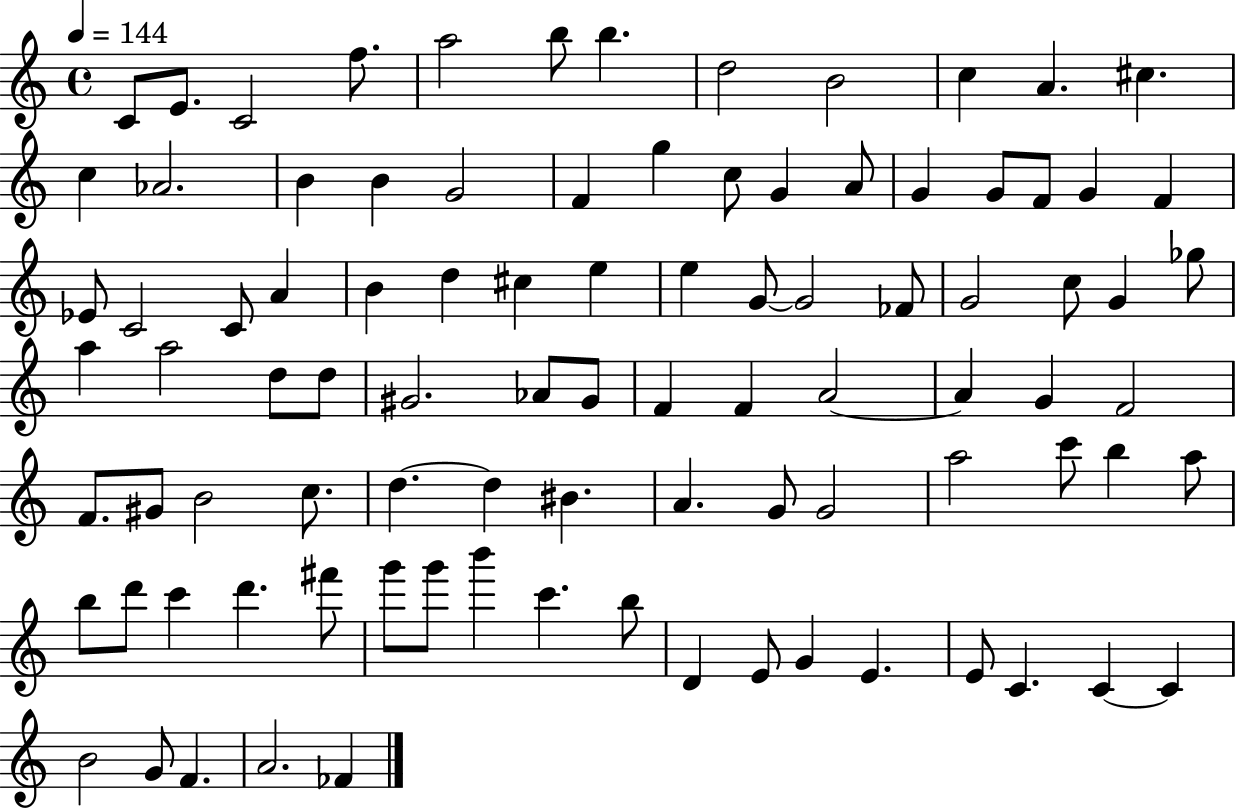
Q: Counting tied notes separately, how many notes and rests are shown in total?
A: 93